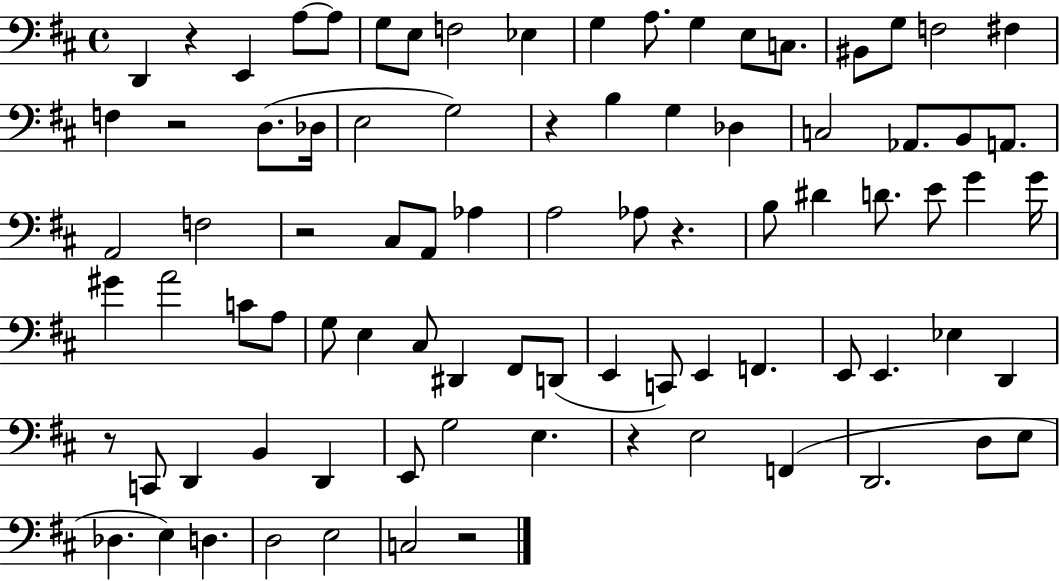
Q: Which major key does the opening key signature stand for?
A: D major